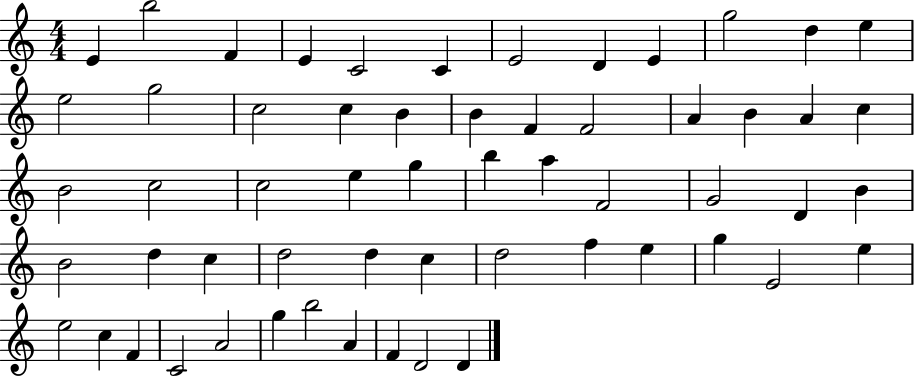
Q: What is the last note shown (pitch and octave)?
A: D4